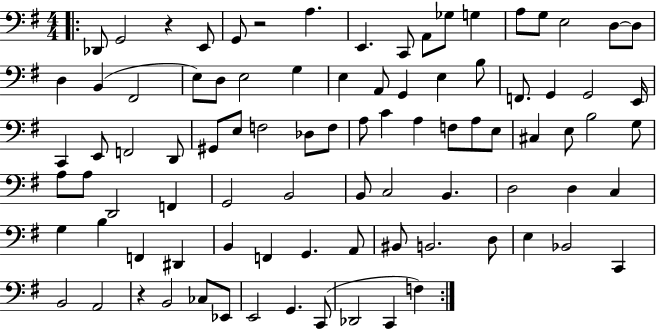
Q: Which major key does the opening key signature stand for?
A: G major